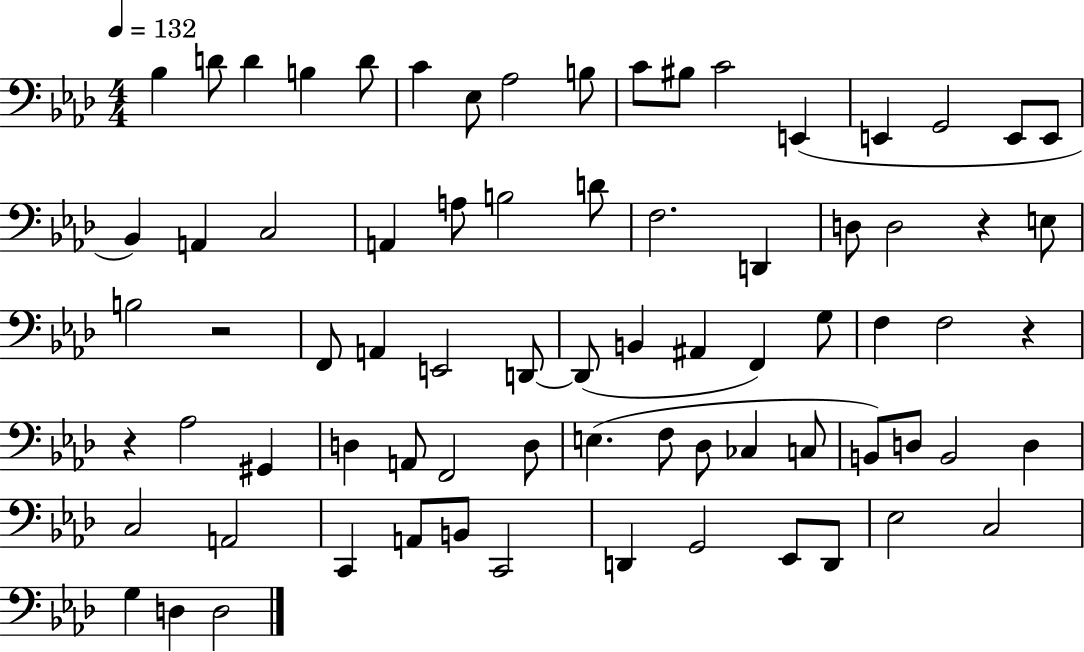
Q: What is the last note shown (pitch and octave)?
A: D3